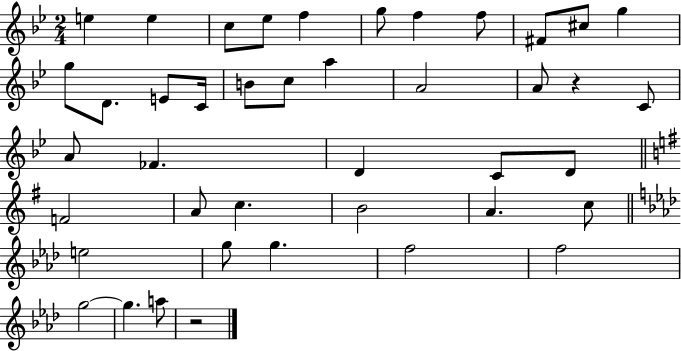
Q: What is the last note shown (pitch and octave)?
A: A5